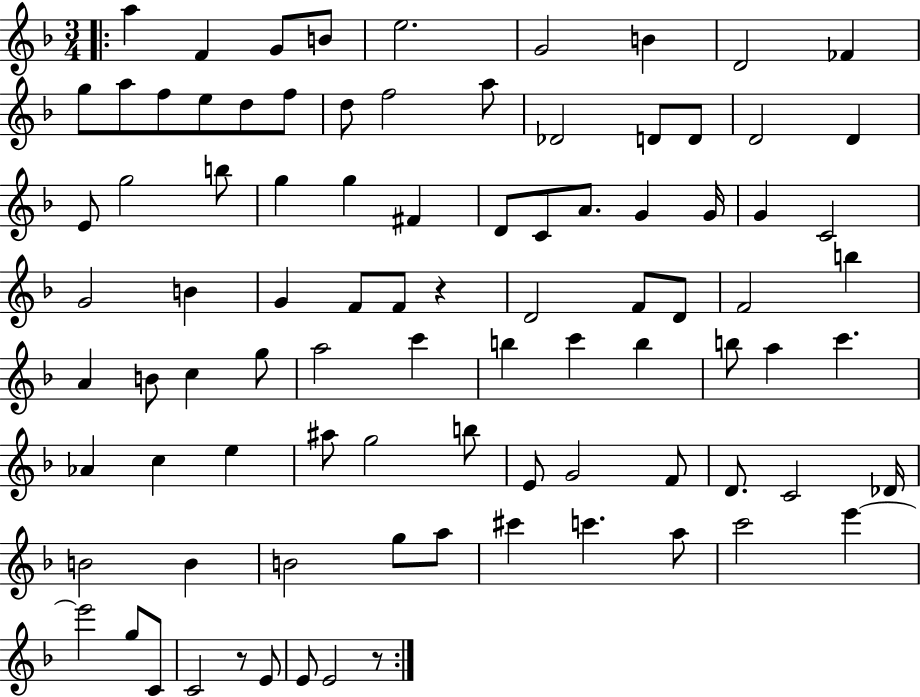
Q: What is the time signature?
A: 3/4